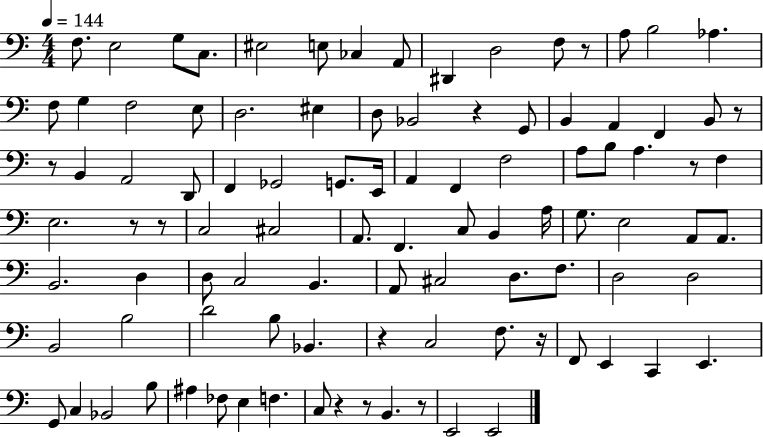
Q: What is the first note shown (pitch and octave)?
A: F3